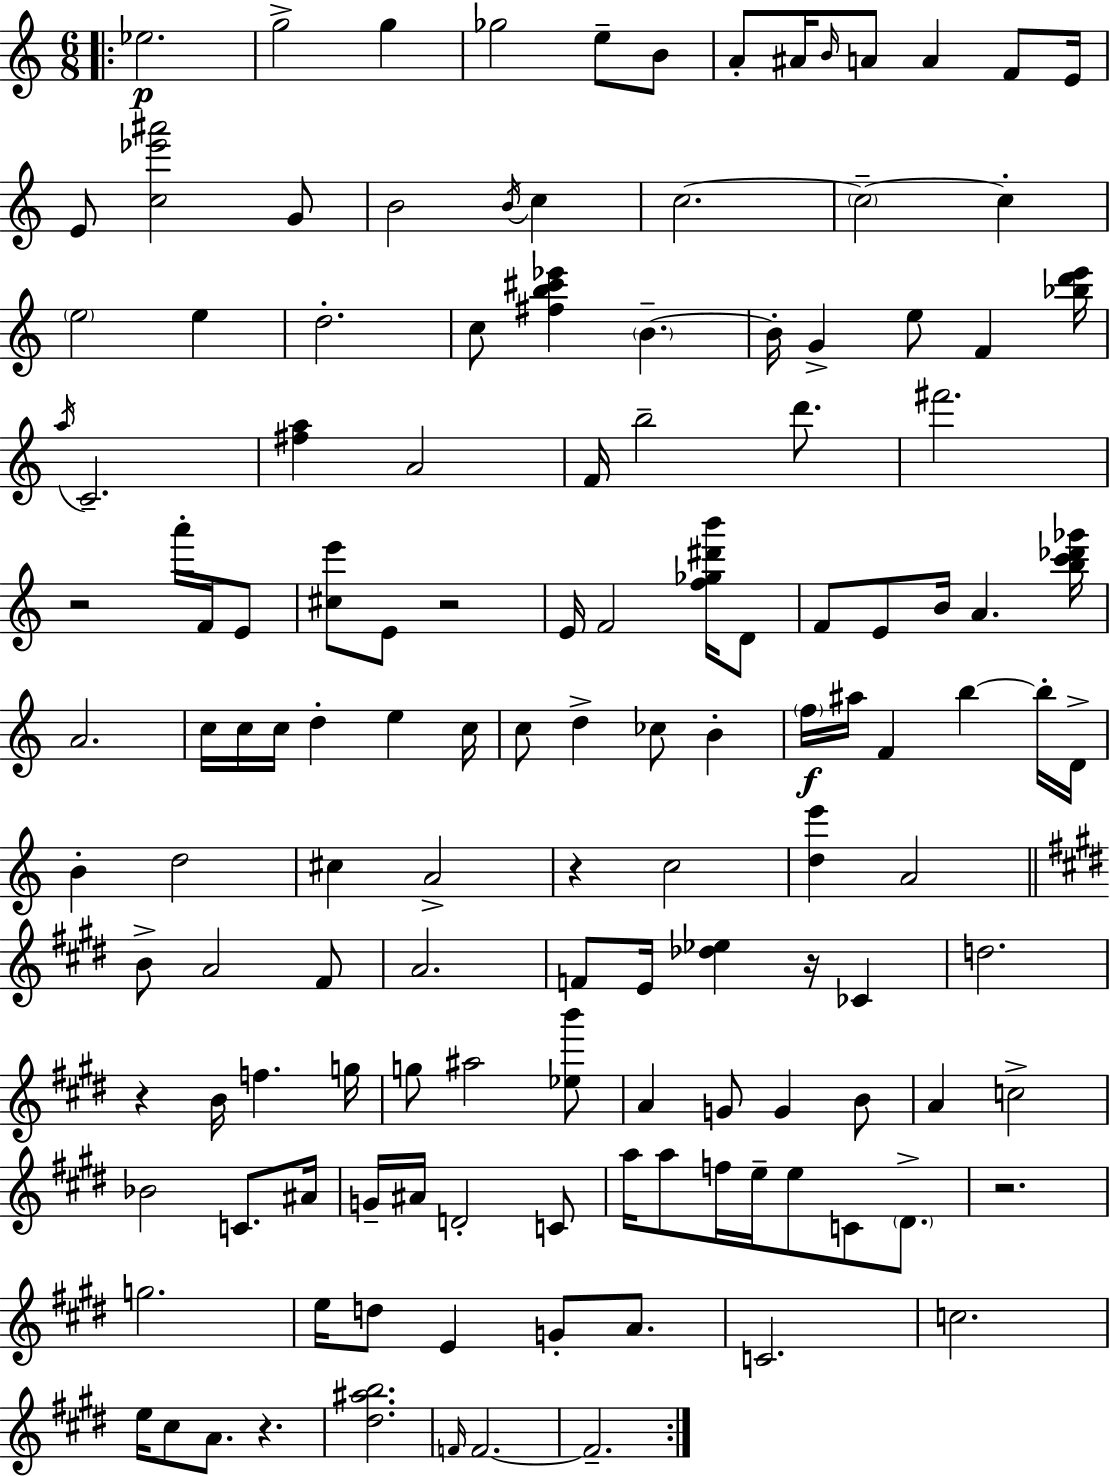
{
  \clef treble
  \numericTimeSignature
  \time 6/8
  \key c \major
  \repeat volta 2 { \bar ".|:" ees''2.\p | g''2-> g''4 | ges''2 e''8-- b'8 | a'8-. ais'16 \grace { b'16 } a'8 a'4 f'8 e'16 | \break e'8 <c'' ees''' ais'''>2 g'8 | b'2 \acciaccatura { b'16 } c''4 | c''2.~ | \parenthesize c''2--~ c''4-. | \break \parenthesize e''2 e''4 | d''2.-. | c''8 <fis'' b'' cis''' ees'''>4 \parenthesize b'4.--~ | b'16-. g'4-> e''8 f'4 <bes'' d''' e'''>16 | \break \acciaccatura { a''16 } c'2.-- | <fis'' a''>4 a'2 | f'16 b''2-- d'''8. | fis'''2. | \break r2 a'''16-. f'16 e'8 | <cis'' e'''>8 e'8 r2 | e'16 f'2 <f'' ges'' dis''' b'''>16 d'8 | f'8 e'8 b'16 a'4. <b'' c''' des''' ges'''>16 | \break a'2. | c''16 c''16 c''16 d''4-. e''4 c''16 | c''8 d''4-> ces''8 b'4-. | \parenthesize f''16\f ais''16 f'4 b''4~ b''16-. d'16-> | \break b'4-. d''2 | cis''4 a'2-> | r4 c''2 | <d'' e'''>4 a'2 | \break \bar "||" \break \key e \major b'8-> a'2 fis'8 | a'2. | f'8 e'16 <des'' ees''>4 r16 ces'4 | d''2. | \break r4 b'16 f''4. g''16 | g''8 ais''2 <ees'' b'''>8 | a'4 g'8 g'4 b'8 | a'4 c''2-> | \break bes'2 c'8. ais'16 | g'16-- ais'16 d'2-. c'8 | a''16 a''8 f''16 e''16-- e''8 c'8 \parenthesize dis'8.-> | r2. | \break g''2. | e''16 d''8 e'4 g'8-. a'8. | c'2. | c''2. | \break e''16 cis''8 a'8. r4. | <dis'' ais'' b''>2. | \grace { f'16 } f'2.~ | f'2.-- | \break }
}